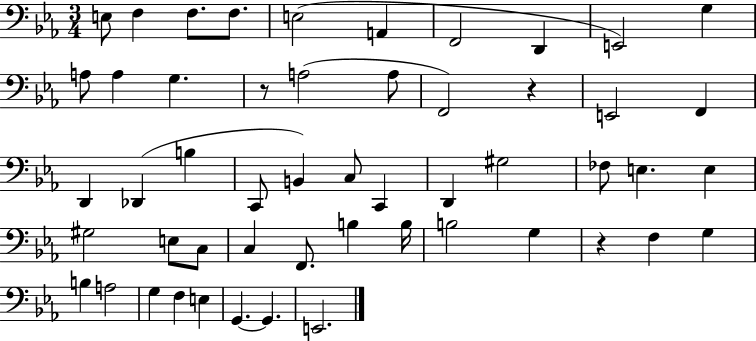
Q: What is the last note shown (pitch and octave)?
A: E2